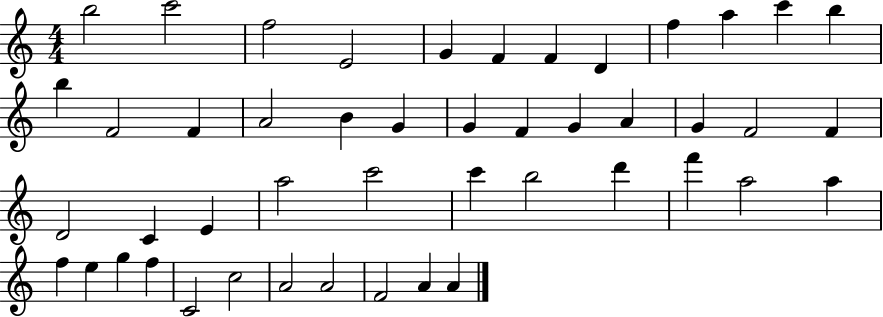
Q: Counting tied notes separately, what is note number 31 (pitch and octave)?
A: C6